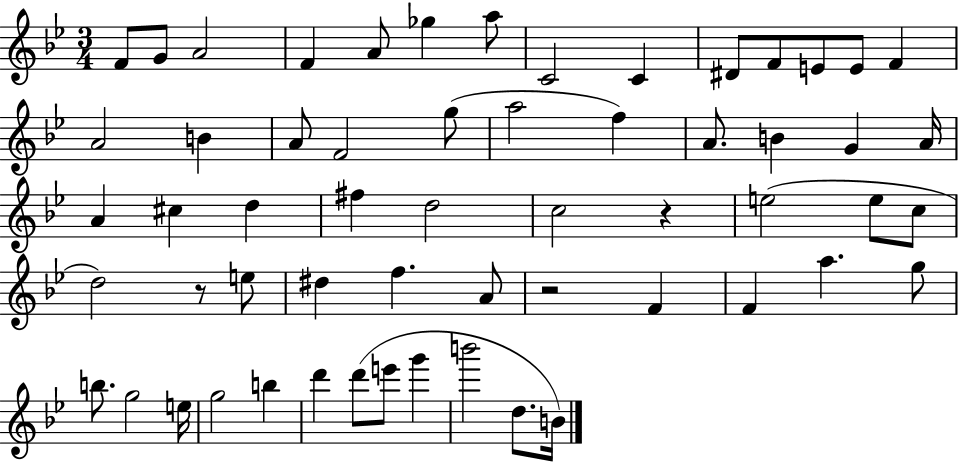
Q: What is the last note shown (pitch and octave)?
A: B4